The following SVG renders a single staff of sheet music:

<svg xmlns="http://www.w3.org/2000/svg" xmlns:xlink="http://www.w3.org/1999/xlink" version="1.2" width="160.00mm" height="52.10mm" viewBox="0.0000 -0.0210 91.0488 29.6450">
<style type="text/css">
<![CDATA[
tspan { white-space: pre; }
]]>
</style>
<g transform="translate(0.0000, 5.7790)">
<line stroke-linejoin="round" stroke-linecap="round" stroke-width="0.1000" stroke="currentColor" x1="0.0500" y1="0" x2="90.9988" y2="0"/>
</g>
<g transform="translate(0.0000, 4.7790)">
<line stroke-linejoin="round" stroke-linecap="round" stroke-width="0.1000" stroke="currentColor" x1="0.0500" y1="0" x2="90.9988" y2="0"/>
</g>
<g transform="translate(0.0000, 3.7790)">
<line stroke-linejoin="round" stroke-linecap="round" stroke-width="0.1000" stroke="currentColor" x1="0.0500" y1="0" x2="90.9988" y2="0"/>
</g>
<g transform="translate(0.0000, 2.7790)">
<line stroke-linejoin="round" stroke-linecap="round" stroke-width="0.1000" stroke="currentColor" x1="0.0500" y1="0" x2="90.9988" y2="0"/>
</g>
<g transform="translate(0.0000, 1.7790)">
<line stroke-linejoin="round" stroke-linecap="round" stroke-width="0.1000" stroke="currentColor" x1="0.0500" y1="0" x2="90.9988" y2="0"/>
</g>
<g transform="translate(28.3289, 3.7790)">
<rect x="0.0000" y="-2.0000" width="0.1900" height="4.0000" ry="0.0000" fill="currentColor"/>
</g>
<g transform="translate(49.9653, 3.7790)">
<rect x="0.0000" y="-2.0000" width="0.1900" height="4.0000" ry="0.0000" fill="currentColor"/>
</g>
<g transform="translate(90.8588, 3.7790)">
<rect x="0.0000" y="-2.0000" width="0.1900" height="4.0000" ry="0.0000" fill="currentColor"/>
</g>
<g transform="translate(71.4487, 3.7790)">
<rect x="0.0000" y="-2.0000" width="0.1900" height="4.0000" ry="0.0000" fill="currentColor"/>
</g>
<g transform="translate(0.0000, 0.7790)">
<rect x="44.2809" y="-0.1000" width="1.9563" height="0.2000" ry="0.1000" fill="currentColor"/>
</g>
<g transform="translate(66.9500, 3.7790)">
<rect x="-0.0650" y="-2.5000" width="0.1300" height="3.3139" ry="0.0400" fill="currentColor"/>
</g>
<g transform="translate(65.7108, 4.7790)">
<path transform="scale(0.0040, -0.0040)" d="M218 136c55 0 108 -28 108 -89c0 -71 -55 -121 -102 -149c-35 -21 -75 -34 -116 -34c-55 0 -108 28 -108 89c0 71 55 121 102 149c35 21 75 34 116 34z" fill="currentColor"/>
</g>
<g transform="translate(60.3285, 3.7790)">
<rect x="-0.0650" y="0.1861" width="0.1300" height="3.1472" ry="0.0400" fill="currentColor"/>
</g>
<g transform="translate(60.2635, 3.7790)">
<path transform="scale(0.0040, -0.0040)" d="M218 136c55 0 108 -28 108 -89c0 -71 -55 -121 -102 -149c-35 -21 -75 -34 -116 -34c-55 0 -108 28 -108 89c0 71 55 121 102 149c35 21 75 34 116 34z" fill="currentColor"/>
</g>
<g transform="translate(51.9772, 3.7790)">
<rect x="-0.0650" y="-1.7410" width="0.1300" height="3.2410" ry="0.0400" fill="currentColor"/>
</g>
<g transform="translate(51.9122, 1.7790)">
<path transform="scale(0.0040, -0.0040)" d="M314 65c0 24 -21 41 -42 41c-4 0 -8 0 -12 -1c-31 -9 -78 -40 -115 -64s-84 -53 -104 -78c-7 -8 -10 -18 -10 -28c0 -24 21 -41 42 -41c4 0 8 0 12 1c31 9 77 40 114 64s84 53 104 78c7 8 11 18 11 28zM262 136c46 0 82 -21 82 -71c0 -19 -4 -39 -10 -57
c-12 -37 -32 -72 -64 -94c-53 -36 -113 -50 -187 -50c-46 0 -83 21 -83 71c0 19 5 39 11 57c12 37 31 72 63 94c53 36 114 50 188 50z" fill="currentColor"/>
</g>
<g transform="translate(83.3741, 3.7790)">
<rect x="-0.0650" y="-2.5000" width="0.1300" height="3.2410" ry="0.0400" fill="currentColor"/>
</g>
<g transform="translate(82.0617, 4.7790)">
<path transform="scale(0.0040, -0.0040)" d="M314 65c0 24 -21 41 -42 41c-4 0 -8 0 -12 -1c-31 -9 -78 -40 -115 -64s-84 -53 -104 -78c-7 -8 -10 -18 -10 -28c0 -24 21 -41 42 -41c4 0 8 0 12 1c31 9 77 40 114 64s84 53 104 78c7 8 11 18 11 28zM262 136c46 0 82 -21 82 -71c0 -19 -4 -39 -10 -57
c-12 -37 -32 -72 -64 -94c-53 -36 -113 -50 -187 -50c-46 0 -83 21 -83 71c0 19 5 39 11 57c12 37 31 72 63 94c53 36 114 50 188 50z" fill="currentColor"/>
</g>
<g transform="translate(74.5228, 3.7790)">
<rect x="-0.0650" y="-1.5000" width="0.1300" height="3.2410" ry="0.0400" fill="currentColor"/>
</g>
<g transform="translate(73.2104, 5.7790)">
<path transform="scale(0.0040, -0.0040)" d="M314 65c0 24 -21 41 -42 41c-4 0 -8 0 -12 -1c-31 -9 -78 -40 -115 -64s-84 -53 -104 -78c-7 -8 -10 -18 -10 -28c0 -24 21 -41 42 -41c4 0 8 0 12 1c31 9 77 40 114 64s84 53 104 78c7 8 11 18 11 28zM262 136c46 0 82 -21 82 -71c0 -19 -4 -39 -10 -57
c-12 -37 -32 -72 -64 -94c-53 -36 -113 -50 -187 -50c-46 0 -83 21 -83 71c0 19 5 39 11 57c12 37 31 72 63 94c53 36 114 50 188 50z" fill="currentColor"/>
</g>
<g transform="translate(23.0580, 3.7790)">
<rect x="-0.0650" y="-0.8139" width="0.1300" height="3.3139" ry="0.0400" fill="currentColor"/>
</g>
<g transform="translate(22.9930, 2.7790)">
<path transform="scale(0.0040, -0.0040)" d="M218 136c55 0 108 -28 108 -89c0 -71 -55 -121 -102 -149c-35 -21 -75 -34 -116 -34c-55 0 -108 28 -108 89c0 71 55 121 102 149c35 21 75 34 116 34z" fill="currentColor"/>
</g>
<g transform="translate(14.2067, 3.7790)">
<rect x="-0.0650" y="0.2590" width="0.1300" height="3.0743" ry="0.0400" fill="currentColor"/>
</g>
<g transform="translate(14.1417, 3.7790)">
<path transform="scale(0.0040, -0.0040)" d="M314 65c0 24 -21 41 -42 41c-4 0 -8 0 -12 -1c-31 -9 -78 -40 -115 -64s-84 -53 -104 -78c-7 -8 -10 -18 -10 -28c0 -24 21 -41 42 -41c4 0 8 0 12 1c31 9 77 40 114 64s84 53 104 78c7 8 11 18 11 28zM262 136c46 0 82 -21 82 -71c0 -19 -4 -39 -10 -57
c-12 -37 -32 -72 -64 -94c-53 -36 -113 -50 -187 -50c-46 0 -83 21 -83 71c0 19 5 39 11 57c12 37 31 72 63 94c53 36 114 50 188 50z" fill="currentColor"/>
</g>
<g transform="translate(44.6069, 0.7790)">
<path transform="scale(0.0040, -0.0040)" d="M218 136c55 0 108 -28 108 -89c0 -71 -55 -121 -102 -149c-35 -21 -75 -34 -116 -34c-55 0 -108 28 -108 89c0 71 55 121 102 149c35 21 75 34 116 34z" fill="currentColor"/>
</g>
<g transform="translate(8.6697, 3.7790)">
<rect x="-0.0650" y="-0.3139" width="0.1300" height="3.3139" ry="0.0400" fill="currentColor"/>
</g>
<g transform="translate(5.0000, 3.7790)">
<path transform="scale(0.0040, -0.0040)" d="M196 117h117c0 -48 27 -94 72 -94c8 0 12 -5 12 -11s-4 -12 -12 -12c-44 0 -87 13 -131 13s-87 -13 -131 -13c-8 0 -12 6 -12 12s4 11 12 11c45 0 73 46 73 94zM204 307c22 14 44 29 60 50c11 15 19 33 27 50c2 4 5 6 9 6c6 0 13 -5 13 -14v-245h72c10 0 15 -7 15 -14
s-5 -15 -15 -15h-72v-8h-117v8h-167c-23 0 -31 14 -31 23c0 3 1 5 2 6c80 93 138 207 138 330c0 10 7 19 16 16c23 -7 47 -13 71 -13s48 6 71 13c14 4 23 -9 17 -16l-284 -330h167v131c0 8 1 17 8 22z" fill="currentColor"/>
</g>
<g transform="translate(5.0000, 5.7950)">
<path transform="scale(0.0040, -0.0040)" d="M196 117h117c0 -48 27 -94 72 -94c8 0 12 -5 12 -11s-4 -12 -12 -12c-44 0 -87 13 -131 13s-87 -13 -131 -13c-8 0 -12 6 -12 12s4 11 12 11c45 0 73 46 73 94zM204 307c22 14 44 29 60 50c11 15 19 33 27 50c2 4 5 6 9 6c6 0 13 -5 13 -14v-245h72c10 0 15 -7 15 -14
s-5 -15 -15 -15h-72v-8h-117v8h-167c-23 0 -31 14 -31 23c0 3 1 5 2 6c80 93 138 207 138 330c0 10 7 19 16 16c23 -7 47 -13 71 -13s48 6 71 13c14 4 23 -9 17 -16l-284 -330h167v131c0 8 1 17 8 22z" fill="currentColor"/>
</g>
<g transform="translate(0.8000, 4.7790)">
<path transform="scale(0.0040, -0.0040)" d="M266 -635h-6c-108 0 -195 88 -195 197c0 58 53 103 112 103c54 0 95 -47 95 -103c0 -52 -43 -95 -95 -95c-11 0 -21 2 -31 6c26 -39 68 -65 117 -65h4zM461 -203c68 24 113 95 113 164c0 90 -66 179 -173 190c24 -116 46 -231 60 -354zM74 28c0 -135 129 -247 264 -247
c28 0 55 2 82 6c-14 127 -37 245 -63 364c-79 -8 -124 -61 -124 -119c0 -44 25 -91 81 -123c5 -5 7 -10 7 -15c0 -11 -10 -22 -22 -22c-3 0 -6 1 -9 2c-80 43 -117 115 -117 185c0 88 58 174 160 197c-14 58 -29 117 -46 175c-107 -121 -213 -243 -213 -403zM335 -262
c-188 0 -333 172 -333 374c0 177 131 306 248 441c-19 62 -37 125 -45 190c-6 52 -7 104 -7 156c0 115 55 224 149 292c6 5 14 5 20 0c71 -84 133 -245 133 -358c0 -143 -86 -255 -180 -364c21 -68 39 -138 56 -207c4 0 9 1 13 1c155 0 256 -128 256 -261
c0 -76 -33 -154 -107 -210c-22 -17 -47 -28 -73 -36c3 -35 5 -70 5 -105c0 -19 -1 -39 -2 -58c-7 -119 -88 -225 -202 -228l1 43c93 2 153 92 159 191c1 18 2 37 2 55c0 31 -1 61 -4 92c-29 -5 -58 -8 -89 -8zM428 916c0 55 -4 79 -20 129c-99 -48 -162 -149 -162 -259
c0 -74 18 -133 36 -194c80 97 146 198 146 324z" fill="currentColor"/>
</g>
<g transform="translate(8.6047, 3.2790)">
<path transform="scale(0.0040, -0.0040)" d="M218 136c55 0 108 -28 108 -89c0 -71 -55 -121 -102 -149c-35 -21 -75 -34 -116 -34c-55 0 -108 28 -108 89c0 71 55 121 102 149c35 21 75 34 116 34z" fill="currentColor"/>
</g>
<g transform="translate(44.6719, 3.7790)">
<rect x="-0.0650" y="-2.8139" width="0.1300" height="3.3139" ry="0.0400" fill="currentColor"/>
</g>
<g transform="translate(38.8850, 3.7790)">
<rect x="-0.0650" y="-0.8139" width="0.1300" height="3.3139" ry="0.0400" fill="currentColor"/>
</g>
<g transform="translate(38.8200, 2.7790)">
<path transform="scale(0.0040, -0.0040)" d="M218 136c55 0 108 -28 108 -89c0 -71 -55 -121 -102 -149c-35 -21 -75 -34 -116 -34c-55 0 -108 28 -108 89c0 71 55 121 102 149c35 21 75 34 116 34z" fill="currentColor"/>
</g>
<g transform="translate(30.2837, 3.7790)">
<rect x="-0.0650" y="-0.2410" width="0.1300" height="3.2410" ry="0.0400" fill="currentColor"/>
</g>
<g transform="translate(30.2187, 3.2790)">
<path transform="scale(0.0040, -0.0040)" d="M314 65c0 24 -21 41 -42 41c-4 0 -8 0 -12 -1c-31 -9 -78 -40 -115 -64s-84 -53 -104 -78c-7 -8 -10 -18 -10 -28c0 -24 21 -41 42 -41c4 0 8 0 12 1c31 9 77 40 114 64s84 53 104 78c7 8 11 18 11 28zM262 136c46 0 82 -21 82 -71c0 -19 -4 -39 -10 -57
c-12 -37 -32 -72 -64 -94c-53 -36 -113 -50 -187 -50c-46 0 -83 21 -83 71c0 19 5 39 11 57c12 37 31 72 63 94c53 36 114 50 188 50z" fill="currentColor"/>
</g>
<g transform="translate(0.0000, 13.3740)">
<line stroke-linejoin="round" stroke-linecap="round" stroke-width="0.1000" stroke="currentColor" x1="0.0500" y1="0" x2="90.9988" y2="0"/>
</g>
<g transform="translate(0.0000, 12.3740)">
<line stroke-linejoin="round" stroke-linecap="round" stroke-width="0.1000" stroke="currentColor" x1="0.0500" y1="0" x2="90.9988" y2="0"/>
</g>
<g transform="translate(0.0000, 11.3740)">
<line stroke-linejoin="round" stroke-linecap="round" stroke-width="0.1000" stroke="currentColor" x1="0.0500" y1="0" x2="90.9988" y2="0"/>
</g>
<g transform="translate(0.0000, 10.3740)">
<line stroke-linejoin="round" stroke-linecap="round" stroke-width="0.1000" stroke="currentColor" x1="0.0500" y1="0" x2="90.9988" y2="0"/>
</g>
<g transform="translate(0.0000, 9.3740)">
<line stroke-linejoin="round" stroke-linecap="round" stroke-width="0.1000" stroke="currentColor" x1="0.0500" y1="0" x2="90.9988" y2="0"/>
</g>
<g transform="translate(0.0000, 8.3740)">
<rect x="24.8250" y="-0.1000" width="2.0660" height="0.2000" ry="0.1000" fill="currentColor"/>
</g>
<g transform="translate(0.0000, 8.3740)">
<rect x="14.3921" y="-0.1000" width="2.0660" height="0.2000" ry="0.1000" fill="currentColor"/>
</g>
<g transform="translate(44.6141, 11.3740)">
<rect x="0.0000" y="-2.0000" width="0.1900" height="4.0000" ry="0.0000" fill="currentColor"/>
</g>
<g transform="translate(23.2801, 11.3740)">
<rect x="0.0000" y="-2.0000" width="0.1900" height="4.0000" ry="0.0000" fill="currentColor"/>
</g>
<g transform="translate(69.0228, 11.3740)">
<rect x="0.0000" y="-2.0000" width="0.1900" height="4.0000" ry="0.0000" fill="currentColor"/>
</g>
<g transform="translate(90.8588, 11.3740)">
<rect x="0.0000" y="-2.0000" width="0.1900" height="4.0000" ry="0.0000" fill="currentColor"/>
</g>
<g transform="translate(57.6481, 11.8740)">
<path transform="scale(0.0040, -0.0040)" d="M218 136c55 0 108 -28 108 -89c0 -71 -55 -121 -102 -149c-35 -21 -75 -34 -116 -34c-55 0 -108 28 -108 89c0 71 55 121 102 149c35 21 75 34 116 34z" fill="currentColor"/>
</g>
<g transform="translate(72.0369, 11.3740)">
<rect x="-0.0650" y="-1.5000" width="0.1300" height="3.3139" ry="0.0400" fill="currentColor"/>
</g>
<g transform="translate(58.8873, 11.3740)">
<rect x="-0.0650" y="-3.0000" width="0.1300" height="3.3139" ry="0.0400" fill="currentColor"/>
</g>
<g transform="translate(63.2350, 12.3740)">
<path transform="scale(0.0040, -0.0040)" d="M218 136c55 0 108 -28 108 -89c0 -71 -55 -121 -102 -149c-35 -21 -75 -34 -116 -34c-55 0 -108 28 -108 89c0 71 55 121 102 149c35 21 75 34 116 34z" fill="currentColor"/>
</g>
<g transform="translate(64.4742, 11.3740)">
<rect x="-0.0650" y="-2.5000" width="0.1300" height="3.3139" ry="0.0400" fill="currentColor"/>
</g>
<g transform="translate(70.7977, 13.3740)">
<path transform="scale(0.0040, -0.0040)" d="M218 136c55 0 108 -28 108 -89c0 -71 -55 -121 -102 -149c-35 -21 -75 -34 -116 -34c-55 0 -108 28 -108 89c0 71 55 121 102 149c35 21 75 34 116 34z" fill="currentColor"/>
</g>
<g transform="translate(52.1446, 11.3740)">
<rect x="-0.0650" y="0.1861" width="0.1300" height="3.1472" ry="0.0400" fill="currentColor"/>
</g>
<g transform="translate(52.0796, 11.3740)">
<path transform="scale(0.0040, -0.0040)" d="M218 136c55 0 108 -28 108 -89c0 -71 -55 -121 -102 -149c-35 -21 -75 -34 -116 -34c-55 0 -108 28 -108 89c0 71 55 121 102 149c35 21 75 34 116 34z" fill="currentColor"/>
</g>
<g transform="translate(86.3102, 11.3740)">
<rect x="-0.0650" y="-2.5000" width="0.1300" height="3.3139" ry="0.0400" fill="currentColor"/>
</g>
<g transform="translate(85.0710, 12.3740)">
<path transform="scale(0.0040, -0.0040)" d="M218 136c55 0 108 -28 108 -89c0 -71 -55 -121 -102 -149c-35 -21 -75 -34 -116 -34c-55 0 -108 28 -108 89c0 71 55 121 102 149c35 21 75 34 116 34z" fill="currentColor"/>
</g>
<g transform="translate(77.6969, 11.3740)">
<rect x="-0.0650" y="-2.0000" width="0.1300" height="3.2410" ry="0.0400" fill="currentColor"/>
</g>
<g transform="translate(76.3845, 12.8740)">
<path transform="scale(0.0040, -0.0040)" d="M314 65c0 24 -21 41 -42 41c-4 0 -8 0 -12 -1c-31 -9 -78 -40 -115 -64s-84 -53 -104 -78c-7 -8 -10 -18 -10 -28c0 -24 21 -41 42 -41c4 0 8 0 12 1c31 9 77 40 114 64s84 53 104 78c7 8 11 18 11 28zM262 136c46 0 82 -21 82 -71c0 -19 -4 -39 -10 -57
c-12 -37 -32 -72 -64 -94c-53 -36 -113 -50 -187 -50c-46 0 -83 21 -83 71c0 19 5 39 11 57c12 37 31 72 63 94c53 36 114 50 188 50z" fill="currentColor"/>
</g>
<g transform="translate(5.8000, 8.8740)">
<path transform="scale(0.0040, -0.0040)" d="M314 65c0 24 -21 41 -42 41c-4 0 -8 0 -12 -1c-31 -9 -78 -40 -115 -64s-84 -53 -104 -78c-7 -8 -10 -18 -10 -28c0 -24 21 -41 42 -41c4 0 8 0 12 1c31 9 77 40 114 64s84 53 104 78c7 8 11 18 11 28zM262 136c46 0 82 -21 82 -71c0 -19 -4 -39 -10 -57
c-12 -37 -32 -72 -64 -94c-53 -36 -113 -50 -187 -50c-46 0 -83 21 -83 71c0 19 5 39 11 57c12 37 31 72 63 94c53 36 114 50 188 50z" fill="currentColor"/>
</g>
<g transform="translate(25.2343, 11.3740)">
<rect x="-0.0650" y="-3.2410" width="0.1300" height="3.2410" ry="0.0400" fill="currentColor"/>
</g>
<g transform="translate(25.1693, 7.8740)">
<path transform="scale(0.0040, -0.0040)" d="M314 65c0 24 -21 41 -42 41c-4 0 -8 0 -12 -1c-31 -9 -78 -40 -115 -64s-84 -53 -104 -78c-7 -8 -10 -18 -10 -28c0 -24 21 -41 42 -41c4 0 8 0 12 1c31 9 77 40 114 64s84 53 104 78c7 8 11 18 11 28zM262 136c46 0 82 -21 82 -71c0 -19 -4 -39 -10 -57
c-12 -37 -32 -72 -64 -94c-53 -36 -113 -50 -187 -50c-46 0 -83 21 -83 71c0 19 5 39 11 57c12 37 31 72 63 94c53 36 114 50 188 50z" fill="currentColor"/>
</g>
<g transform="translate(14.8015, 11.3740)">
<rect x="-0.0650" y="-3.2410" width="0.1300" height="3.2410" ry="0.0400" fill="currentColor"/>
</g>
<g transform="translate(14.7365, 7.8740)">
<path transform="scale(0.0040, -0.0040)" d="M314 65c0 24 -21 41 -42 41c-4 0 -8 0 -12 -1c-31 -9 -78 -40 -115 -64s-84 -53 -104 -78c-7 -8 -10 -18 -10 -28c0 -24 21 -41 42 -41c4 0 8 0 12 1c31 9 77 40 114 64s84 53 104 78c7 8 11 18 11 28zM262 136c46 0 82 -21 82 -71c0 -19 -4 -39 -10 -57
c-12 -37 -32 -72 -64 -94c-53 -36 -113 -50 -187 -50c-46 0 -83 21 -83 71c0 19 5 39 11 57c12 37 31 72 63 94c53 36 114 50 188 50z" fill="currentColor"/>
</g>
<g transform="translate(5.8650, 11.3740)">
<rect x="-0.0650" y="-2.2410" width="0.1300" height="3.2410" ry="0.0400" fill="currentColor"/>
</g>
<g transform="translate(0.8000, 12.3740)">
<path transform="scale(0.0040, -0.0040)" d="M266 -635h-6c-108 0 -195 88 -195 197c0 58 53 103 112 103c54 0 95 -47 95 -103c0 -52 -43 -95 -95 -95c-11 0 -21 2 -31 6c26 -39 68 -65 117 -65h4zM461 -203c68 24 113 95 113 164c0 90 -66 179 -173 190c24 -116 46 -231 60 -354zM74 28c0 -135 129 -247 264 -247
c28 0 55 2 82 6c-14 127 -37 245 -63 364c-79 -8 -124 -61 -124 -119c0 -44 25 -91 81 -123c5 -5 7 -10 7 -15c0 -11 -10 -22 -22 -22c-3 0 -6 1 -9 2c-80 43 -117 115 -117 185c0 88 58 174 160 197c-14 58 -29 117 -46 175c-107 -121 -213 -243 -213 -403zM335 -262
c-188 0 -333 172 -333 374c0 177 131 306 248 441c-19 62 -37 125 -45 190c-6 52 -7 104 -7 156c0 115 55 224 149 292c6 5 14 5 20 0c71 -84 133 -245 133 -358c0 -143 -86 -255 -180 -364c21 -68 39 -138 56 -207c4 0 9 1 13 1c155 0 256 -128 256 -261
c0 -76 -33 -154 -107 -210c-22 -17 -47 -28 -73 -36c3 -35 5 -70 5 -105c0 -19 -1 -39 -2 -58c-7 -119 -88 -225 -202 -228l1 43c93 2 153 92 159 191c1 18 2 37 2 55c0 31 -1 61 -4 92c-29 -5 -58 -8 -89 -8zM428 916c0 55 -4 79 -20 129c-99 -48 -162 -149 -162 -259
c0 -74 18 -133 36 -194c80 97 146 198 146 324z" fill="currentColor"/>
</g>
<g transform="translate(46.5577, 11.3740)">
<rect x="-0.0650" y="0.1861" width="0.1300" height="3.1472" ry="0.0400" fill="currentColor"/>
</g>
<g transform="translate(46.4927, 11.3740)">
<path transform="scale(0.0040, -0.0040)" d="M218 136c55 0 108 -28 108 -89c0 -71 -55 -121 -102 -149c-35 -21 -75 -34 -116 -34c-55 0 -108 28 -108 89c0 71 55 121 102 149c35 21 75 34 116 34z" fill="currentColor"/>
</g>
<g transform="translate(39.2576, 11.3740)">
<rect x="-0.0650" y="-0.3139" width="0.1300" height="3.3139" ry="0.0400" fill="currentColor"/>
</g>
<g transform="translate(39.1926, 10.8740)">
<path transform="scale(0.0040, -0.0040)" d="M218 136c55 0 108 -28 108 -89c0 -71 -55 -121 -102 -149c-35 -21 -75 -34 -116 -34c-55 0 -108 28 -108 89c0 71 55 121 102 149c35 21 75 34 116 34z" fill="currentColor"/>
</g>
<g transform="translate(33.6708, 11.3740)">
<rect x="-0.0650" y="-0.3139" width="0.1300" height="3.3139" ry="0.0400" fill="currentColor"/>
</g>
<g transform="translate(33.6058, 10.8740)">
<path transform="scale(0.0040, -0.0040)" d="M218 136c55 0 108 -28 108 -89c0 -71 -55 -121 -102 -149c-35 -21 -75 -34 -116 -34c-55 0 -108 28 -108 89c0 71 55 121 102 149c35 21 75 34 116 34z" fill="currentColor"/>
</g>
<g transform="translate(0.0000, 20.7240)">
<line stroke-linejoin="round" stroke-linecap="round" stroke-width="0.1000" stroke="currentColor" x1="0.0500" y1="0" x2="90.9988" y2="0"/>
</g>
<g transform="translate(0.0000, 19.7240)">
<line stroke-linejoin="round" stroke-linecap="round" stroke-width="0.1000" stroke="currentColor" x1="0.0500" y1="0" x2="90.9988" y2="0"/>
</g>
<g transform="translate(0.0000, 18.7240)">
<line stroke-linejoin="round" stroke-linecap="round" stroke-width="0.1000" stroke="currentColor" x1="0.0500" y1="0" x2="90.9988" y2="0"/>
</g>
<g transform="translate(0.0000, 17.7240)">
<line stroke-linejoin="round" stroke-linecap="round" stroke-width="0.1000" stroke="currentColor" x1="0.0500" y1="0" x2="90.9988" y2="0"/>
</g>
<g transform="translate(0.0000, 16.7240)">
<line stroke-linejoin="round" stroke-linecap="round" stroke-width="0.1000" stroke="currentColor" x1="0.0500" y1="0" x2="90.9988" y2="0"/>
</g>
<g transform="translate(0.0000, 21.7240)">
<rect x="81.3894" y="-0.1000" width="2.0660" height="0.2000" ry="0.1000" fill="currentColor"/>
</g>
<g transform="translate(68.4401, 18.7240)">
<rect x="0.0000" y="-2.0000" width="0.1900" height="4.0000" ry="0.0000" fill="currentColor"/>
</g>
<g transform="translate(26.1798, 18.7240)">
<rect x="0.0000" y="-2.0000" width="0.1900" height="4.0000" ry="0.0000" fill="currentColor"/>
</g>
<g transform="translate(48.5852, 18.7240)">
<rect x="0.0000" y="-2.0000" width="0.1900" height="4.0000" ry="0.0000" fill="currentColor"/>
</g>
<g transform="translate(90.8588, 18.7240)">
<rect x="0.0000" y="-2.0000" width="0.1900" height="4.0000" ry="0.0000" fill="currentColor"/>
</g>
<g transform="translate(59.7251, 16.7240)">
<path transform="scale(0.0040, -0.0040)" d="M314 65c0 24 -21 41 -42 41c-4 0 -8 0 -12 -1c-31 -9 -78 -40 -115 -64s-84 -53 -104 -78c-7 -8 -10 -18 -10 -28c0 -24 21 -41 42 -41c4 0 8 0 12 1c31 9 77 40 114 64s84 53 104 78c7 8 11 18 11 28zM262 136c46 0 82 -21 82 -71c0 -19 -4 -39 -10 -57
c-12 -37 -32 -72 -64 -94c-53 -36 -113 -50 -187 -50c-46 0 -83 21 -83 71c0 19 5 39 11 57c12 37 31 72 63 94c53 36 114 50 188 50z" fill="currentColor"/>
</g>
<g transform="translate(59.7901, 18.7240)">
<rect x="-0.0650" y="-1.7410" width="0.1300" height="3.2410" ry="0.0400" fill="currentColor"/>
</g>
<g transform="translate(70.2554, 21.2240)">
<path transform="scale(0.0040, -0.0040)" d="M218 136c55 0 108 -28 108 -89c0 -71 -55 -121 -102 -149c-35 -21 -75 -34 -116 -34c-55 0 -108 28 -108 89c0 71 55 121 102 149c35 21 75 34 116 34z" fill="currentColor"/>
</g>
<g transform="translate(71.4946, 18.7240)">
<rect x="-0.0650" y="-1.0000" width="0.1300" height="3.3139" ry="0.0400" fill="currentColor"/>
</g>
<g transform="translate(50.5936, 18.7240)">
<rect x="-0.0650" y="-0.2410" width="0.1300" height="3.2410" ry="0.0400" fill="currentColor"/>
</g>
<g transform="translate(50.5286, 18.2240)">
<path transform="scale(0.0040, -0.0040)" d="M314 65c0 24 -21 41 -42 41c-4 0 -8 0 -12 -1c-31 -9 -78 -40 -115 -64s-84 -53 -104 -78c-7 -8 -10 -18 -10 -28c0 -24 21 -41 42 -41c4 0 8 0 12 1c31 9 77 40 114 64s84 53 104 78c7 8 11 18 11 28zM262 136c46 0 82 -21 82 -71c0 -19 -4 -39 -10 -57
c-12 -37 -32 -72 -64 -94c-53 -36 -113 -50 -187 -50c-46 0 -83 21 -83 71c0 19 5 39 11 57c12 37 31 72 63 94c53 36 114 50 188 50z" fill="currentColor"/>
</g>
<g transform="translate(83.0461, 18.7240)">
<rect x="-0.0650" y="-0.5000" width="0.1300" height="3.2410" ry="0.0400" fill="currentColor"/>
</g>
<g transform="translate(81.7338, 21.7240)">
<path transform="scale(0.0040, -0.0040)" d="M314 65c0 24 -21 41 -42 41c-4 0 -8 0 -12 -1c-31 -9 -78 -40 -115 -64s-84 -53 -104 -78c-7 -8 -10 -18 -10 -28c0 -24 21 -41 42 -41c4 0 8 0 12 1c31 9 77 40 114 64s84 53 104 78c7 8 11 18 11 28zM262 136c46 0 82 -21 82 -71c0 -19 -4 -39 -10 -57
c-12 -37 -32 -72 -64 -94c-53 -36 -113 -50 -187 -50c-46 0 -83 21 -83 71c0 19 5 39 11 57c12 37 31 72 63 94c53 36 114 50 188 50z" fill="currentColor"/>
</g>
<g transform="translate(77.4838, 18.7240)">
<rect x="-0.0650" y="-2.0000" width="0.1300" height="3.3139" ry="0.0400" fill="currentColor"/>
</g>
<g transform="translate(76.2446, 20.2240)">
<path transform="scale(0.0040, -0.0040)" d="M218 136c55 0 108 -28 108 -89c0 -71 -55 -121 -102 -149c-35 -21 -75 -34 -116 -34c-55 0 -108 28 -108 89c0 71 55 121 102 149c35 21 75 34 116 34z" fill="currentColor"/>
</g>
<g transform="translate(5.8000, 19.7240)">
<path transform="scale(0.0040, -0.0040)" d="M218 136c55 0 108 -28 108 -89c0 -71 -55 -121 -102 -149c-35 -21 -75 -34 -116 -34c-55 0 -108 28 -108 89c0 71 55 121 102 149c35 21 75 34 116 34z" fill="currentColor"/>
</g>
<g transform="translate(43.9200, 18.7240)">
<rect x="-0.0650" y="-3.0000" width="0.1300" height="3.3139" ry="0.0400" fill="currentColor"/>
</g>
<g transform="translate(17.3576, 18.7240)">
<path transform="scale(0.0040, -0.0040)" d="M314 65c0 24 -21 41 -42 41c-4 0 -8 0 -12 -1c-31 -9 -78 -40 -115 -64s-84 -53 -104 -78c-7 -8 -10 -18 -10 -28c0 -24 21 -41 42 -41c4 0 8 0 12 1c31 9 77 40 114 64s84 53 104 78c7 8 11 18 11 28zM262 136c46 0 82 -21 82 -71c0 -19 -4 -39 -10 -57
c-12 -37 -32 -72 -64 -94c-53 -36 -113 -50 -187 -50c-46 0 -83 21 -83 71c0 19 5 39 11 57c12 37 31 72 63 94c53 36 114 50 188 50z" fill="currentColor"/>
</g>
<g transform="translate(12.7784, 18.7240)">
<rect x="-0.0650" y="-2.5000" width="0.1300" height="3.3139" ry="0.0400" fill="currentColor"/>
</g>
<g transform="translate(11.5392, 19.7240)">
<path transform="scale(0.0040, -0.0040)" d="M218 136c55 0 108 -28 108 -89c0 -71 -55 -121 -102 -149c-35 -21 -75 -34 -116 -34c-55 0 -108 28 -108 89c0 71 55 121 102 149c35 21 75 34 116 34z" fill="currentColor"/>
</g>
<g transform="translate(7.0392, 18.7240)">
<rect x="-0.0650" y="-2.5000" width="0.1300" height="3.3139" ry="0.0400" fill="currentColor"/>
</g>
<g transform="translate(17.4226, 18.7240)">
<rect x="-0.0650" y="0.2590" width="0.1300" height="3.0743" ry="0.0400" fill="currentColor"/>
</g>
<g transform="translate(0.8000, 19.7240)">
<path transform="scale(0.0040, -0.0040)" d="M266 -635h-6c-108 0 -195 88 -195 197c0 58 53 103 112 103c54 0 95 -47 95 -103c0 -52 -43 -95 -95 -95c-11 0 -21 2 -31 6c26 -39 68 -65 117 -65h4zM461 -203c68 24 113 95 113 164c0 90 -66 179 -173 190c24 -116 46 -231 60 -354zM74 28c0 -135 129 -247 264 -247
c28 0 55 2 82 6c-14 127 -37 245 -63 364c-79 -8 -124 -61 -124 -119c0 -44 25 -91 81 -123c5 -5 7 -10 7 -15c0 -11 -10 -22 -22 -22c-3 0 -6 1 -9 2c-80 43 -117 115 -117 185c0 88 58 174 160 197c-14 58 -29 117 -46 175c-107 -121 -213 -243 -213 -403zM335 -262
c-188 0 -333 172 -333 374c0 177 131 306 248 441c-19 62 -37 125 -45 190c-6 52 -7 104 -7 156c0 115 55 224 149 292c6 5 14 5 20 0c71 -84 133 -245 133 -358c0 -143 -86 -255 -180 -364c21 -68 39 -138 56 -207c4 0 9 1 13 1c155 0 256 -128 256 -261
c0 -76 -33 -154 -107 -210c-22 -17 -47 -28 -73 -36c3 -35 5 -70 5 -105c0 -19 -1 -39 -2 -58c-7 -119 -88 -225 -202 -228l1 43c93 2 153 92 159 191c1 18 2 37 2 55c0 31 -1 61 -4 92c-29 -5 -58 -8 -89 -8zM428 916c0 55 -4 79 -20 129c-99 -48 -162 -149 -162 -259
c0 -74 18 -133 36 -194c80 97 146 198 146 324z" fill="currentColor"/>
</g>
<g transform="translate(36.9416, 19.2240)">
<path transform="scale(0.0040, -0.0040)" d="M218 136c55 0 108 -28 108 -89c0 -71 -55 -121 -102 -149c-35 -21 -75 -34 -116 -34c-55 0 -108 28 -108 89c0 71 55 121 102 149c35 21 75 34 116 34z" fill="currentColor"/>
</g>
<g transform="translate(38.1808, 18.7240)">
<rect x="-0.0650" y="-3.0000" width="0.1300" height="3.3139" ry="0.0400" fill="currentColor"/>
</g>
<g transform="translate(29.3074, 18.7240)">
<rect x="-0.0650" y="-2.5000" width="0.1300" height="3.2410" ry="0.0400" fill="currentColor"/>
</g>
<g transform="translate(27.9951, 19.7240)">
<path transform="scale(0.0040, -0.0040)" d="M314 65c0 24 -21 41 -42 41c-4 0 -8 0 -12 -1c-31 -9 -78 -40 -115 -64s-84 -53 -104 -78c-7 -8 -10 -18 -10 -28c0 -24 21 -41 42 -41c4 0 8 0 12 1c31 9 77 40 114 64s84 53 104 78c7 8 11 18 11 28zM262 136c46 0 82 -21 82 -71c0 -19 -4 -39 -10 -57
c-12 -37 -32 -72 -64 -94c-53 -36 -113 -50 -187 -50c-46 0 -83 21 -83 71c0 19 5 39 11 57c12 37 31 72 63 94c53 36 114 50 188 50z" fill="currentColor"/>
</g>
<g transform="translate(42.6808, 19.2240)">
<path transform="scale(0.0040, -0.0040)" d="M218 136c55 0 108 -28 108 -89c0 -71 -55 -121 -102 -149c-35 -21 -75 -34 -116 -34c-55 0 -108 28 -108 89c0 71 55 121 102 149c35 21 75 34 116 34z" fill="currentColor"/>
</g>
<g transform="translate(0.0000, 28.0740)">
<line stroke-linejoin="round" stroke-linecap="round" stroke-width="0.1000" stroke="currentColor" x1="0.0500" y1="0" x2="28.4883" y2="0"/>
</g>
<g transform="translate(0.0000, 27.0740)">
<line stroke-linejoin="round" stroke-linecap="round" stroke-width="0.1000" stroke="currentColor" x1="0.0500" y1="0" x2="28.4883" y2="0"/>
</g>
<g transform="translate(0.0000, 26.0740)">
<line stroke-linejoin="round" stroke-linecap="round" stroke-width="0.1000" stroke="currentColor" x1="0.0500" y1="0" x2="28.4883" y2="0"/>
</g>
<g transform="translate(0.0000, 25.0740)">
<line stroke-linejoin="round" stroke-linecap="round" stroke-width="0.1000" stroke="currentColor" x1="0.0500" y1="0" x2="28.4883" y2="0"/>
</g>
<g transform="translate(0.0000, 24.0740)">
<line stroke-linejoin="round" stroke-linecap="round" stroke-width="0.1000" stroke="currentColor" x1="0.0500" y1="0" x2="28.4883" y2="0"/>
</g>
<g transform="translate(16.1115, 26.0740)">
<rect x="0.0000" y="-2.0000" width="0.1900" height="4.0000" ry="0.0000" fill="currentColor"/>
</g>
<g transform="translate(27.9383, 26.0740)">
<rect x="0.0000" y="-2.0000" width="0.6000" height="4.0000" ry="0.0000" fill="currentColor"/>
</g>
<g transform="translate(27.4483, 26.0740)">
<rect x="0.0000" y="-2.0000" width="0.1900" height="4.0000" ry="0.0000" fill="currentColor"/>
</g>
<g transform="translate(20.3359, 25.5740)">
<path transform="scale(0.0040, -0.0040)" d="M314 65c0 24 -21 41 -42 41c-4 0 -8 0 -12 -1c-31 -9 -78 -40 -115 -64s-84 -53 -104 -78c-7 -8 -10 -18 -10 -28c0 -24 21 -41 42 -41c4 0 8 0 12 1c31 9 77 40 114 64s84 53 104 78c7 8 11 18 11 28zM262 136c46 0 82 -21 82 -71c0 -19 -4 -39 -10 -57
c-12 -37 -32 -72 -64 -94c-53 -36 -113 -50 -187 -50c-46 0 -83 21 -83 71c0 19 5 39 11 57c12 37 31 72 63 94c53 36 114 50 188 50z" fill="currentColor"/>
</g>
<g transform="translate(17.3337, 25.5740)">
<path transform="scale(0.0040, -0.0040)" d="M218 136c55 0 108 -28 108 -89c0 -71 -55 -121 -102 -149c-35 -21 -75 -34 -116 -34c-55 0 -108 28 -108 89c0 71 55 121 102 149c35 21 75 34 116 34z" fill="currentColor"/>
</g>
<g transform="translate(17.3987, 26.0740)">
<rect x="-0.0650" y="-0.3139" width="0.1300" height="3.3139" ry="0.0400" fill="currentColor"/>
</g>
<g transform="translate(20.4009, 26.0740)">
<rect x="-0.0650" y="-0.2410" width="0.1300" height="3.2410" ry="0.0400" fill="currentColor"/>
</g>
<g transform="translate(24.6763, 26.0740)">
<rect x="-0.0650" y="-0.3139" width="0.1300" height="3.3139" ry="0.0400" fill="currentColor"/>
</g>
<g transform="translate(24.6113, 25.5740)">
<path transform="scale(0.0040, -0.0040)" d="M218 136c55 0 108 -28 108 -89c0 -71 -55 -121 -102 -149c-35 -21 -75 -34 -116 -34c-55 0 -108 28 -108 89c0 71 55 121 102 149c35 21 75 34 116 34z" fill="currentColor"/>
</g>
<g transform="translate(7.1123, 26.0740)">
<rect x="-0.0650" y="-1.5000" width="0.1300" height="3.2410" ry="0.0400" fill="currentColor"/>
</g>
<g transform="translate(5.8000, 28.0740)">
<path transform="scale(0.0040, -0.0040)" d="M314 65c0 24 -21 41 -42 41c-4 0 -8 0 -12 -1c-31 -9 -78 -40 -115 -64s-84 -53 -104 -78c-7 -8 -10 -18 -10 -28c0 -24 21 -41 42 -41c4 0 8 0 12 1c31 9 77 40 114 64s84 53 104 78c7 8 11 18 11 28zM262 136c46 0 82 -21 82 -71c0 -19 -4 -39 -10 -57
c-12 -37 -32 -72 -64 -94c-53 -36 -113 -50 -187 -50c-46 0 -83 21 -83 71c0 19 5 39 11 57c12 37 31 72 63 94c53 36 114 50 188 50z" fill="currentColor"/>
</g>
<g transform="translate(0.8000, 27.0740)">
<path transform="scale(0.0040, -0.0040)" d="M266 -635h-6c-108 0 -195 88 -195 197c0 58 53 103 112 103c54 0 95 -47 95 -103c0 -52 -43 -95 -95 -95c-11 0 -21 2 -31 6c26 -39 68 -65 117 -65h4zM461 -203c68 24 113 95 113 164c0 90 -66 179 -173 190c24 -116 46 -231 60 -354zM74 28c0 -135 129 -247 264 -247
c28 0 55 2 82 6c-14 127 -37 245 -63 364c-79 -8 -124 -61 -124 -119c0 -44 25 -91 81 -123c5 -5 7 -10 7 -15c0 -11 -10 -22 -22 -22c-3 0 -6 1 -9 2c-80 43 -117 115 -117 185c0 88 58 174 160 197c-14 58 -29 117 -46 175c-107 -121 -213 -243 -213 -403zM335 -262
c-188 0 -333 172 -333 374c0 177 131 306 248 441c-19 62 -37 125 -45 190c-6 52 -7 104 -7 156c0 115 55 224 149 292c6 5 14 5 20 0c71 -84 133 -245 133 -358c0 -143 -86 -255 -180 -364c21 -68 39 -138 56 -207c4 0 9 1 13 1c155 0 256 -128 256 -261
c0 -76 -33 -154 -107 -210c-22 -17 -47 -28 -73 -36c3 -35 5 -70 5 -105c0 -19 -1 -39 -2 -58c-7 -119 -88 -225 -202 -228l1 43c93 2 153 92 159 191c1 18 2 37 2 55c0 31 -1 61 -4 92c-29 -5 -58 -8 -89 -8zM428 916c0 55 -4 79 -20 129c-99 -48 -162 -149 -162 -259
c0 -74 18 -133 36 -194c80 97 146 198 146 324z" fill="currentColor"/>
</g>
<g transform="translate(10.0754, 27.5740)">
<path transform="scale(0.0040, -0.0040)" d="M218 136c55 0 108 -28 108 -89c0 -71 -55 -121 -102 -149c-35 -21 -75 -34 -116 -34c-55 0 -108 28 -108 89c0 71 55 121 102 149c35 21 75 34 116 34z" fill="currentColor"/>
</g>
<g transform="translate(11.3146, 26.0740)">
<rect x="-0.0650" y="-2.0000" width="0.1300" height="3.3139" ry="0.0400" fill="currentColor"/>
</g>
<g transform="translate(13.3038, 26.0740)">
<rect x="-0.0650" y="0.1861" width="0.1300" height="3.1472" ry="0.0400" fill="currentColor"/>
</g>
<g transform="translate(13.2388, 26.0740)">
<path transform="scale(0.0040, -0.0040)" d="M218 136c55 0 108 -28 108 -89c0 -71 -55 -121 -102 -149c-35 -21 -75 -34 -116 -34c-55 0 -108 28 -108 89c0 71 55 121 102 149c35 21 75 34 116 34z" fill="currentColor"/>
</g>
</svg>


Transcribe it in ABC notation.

X:1
T:
M:4/4
L:1/8
K:C
c2 B4 d2 | c4 d2 a2 | f4 B2 G2 | E4 G4 |
g4 b4 | b4 c2 c2 | B2 B2 A2 G2 | E2 F4 G2 |
G2 G2 B4 | G4 A2 A2 | c4 f4 | D2 F2 C4 |
E4 F2 B2 | c2 c4 c2 |]